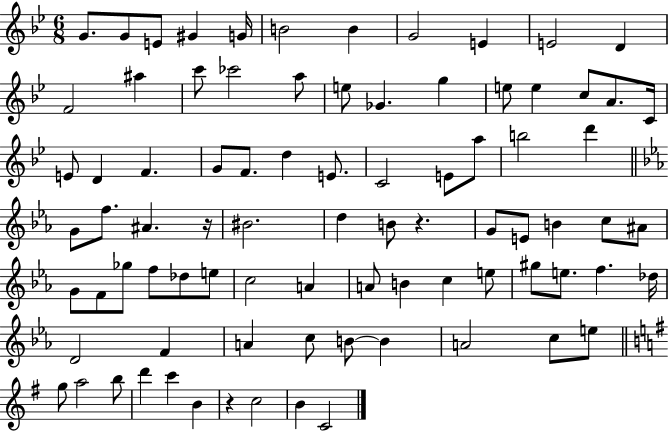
G4/e. G4/e E4/e G#4/q G4/s B4/h B4/q G4/h E4/q E4/h D4/q F4/h A#5/q C6/e Cb6/h A5/e E5/e Gb4/q. G5/q E5/e E5/q C5/e A4/e. C4/s E4/e D4/q F4/q. G4/e F4/e. D5/q E4/e. C4/h E4/e A5/e B5/h D6/q G4/e F5/e. A#4/q. R/s B#4/h. D5/q B4/e R/q. G4/e E4/e B4/q C5/e A#4/e G4/e F4/e Gb5/e F5/e Db5/e E5/e C5/h A4/q A4/e B4/q C5/q E5/e G#5/e E5/e. F5/q. Db5/s D4/h F4/q A4/q C5/e B4/e B4/q A4/h C5/e E5/e G5/e A5/h B5/e D6/q C6/q B4/q R/q C5/h B4/q C4/h